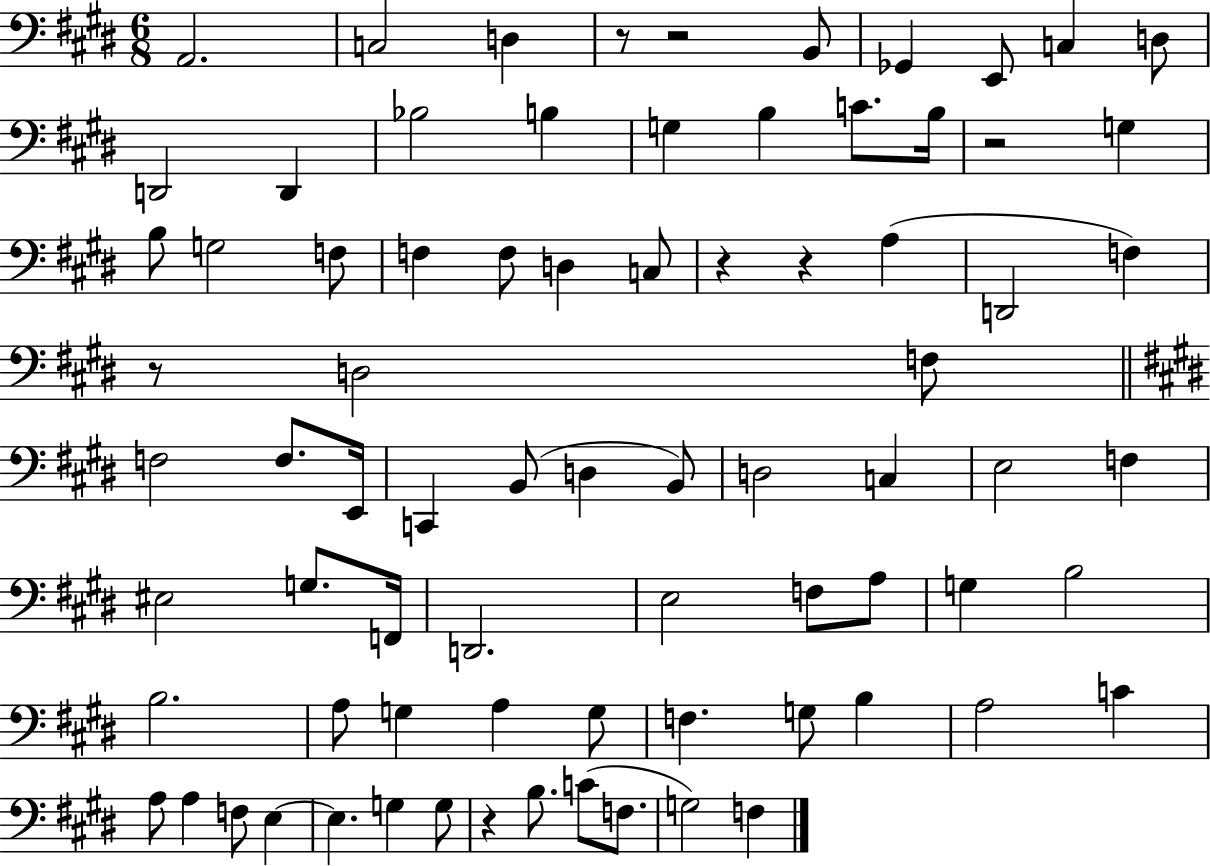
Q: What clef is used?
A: bass